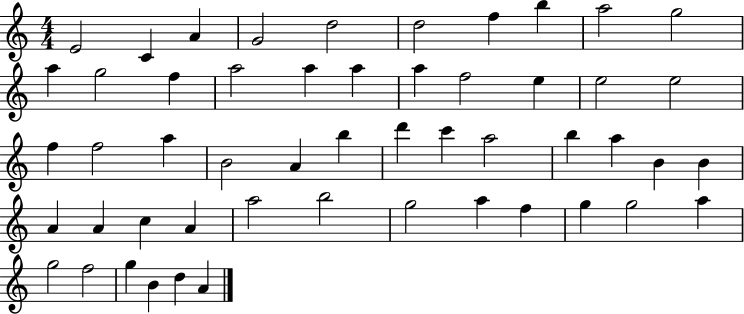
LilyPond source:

{
  \clef treble
  \numericTimeSignature
  \time 4/4
  \key c \major
  e'2 c'4 a'4 | g'2 d''2 | d''2 f''4 b''4 | a''2 g''2 | \break a''4 g''2 f''4 | a''2 a''4 a''4 | a''4 f''2 e''4 | e''2 e''2 | \break f''4 f''2 a''4 | b'2 a'4 b''4 | d'''4 c'''4 a''2 | b''4 a''4 b'4 b'4 | \break a'4 a'4 c''4 a'4 | a''2 b''2 | g''2 a''4 f''4 | g''4 g''2 a''4 | \break g''2 f''2 | g''4 b'4 d''4 a'4 | \bar "|."
}